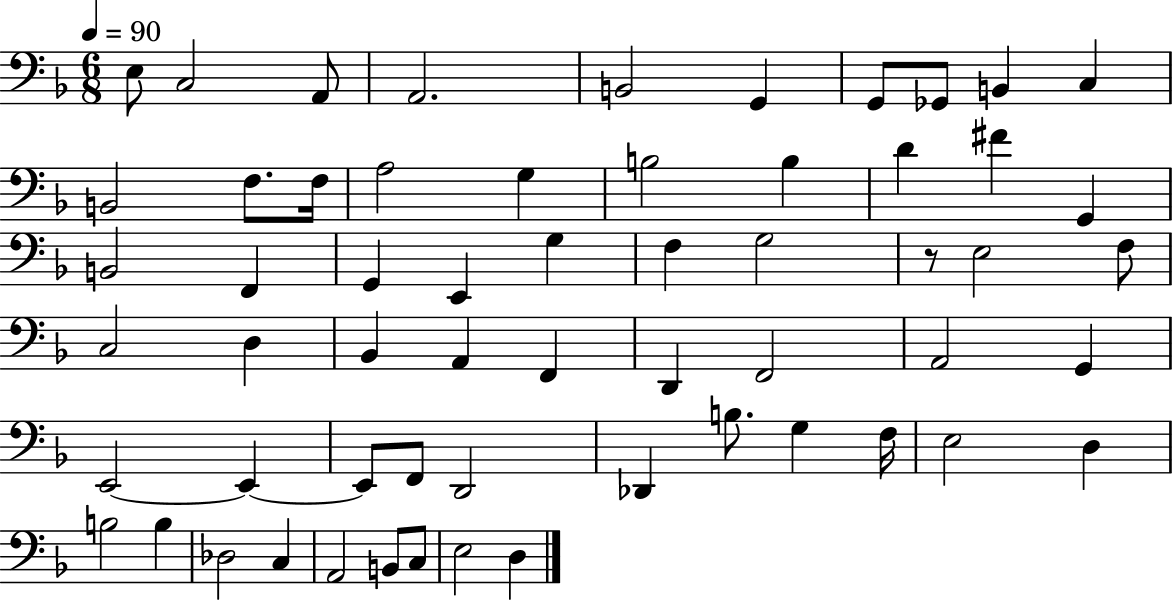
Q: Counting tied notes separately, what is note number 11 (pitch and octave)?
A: B2